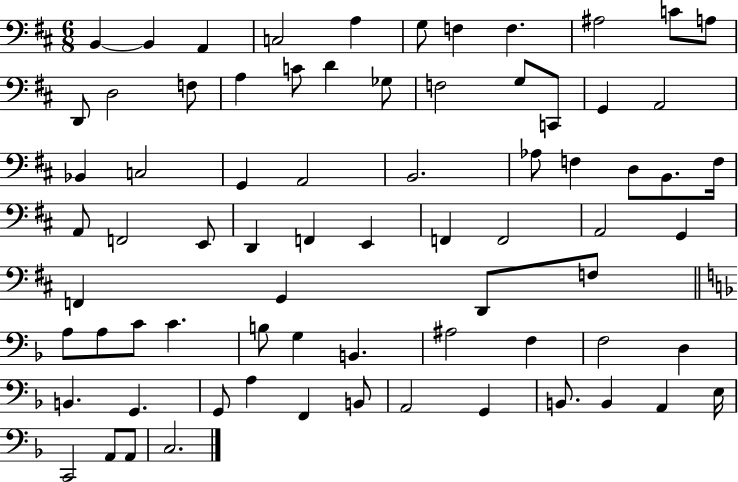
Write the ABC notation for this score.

X:1
T:
M:6/8
L:1/8
K:D clef=bass
B,,2- B,,2 A,,2 | =C,4 A,2 | G, =F,2 =F,3 | ^A,4 =C =A, |
D,, D,4 =F, | A,2 =C D2 _G, | =F,4 G, =C,, | G,,2 A,,4 |
_B,,2 =C,4 | G,,2 A,,4 | B,,6 | _A, =F,2 D, B,,3/2 =F,/2 |
A,, =F,,4 E,, | D,,2 =F,,2 E,,2 | =F,,2 =F,,4 | A,,4 G,,2 |
=F,,2 G,,2 D,, =F, ||
K:F clef=bass
A, A, C C3 | =B, G,2 =B,,3 | ^A,4 F,2 | F,4 D,2 |
=B,,3 G,,3 | G,, A,2 F,,2 =B,, | A,,4 G,,2 | =B,,3/2 =B,,2 A,,2 E,/2 |
C,,4 A,, A,, | C,6 |]